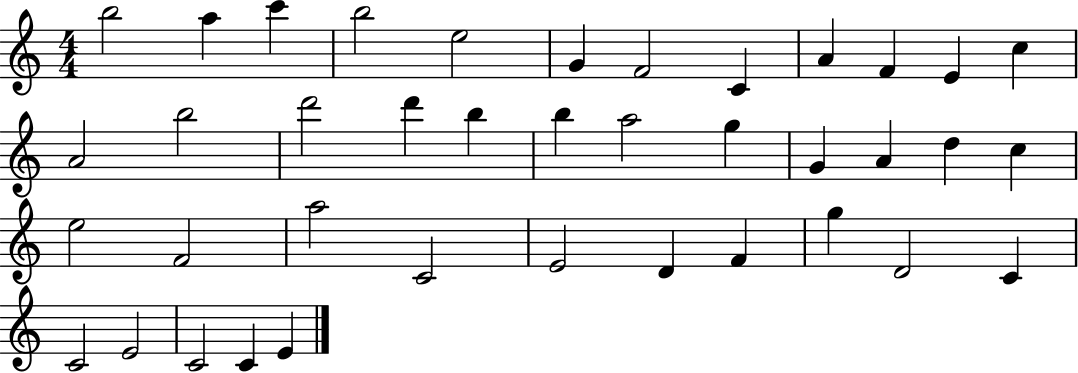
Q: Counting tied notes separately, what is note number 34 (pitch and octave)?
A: C4